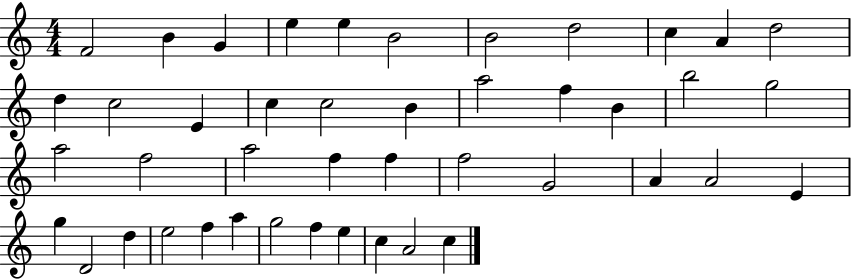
F4/h B4/q G4/q E5/q E5/q B4/h B4/h D5/h C5/q A4/q D5/h D5/q C5/h E4/q C5/q C5/h B4/q A5/h F5/q B4/q B5/h G5/h A5/h F5/h A5/h F5/q F5/q F5/h G4/h A4/q A4/h E4/q G5/q D4/h D5/q E5/h F5/q A5/q G5/h F5/q E5/q C5/q A4/h C5/q